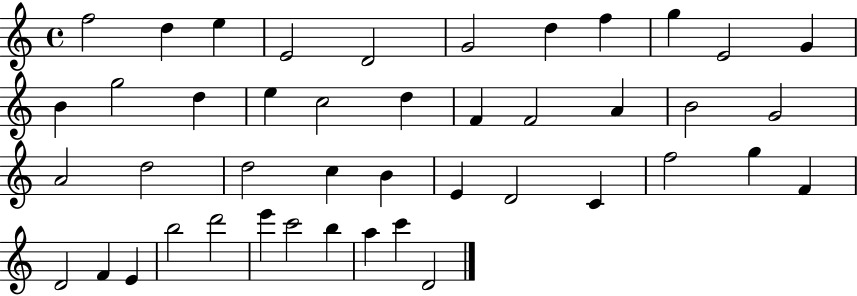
F5/h D5/q E5/q E4/h D4/h G4/h D5/q F5/q G5/q E4/h G4/q B4/q G5/h D5/q E5/q C5/h D5/q F4/q F4/h A4/q B4/h G4/h A4/h D5/h D5/h C5/q B4/q E4/q D4/h C4/q F5/h G5/q F4/q D4/h F4/q E4/q B5/h D6/h E6/q C6/h B5/q A5/q C6/q D4/h